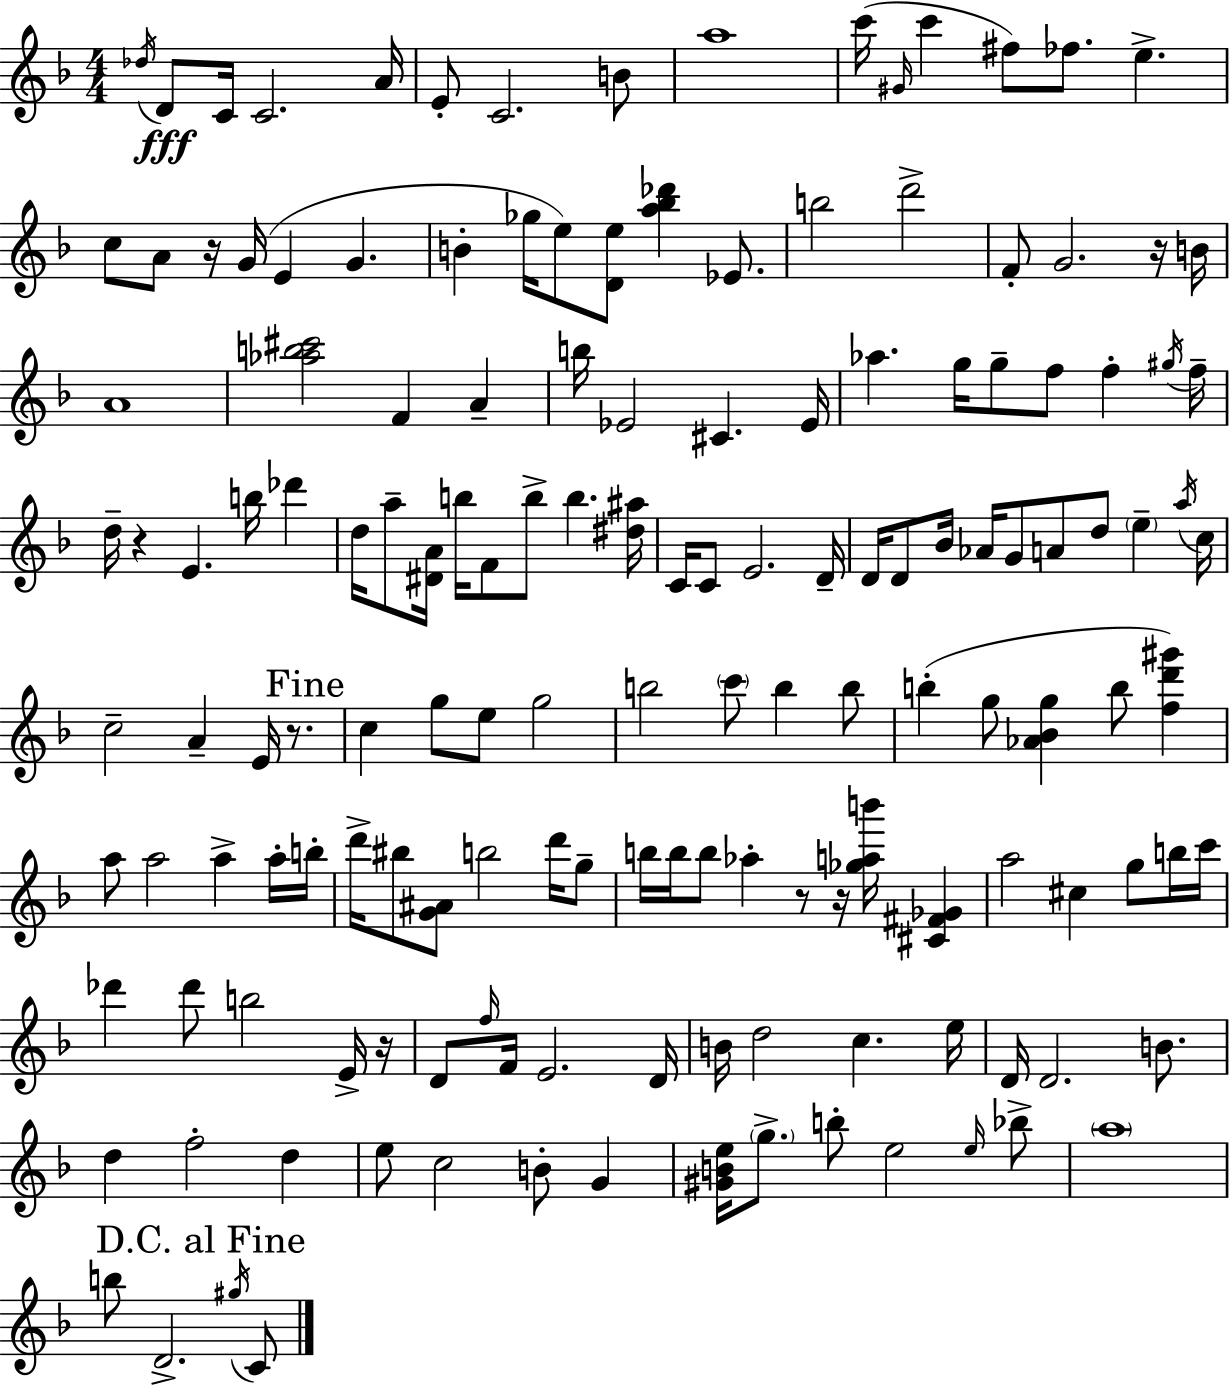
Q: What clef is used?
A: treble